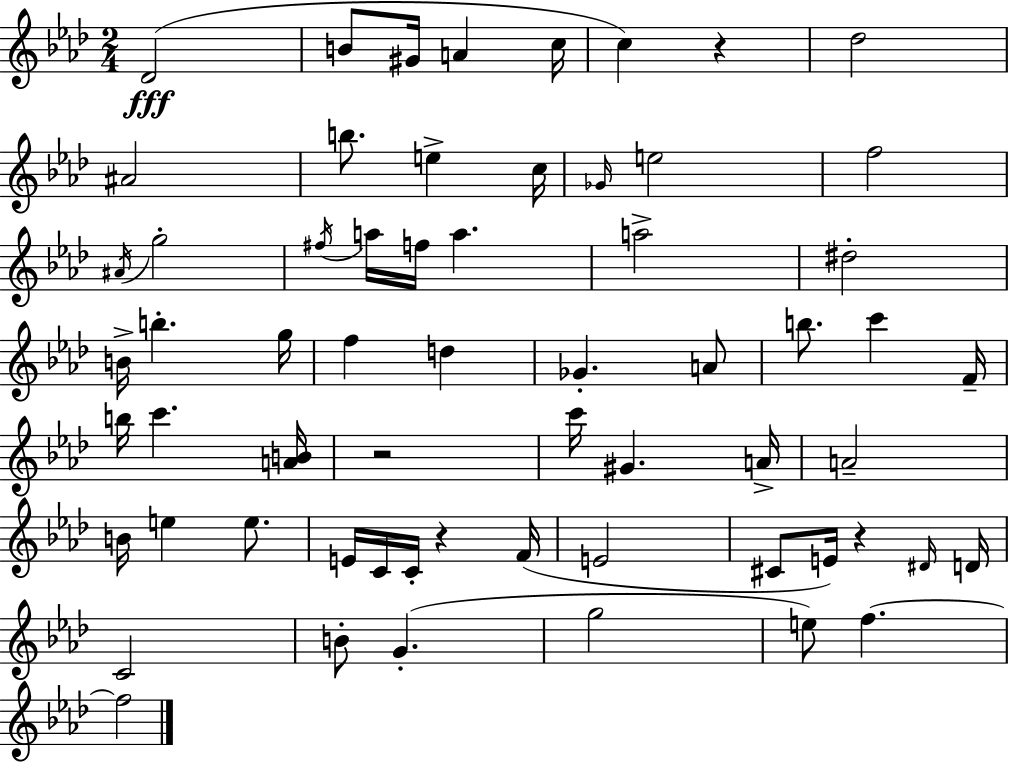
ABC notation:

X:1
T:
M:2/4
L:1/8
K:Ab
(!fff!D4 | =B ^G/2 =A2 c/2 | c2) z2 | d4 |
^A4 | =b3/2 !accent!=e2 c/2 | {_G/2} =e4 | f4 |
{/^A/2} .g4 | {/^f/2} =a/2 =f/2 =a3 | !accent!=a4 | .^d4 |
!accent!=B/2 .=b3 g/2 | f2 =d2 | ._G3 =A | =b3/2 c'2 !tenuto!F/2 |
=b/2 c'3 [=A=B]/2 | z4 | c'/2 ^G3 !accent!=A/2 | !tenuto!=A4 |
=B/2 =e2 =e3/2 | =E/2 C/2 .C/2 z2 (F/2 | =E4 | ^C =E/2) z2 {^D/2} =D/2 |
C4 | .=B (.G3 | g4 | =e) f3- |
f4 |]